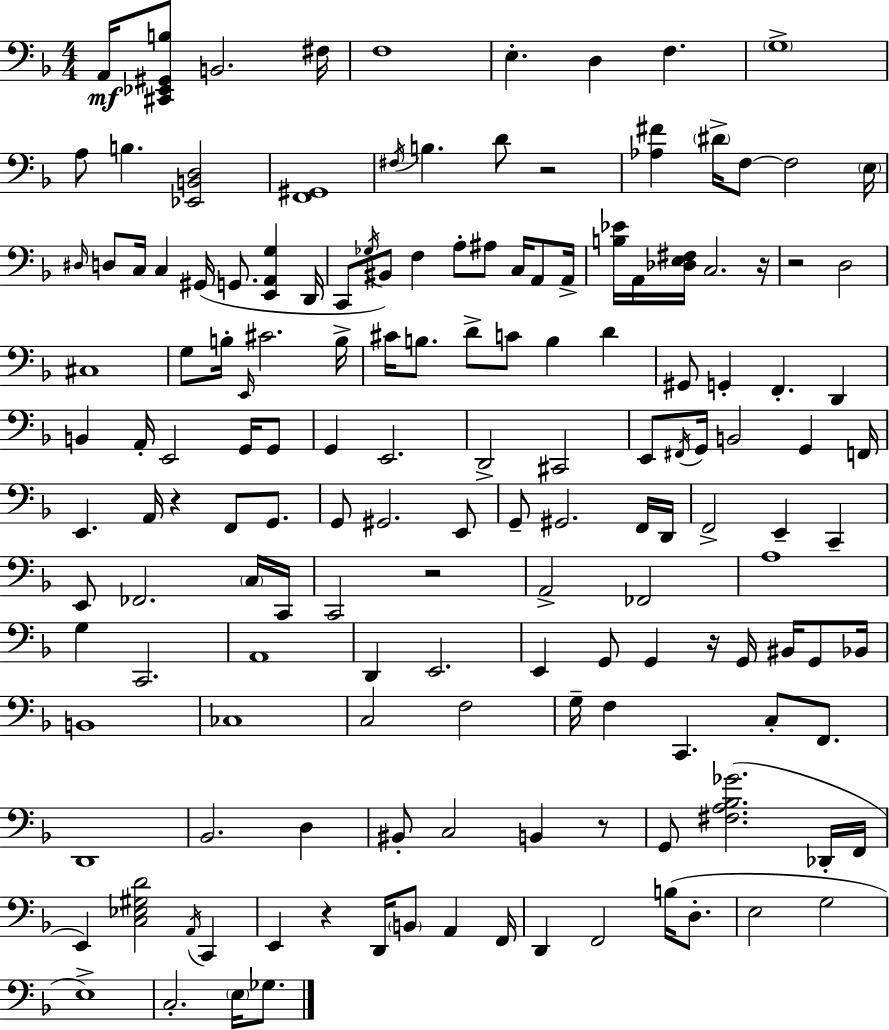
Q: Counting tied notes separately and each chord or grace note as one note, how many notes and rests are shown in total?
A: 154